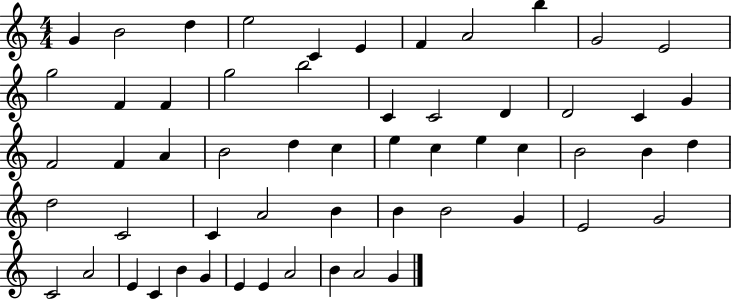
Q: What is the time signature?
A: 4/4